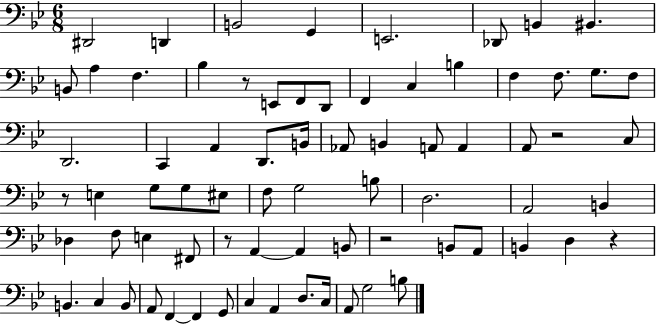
X:1
T:
M:6/8
L:1/8
K:Bb clef=bass
^D,,4 =D,,2 | =B,,4 G,,2 | =E,,6 | _D,, =B,,2 ^B,,3 |
=B,, A,2 F,3 | B,2 z =E,, F,, D,, | F,,2 C,2 =B,2 | F,2 F,3/2 G,3/2 F, |
D,,6 | C,,2 A,,2 D,,3/2 =B,,/2 | _A,, =B,,2 =A,, =A,,2 | A,, z4 C, |
z =E,2 G, G, ^E, | F, G,4 =B, | D,6 | A,,4 =B,,2 |
_D,2 F, =E,2 ^F,, | z A,,2- A,,2 =B,, | z4 =B,, A,, | =B,,2 D,2 z2 |
=B,,3 C,2 =B,, | A,, F,,2- F,,2 G,, | C,2 A,,2 D,3/2 C,/2 | A,, G,4 =B, |]